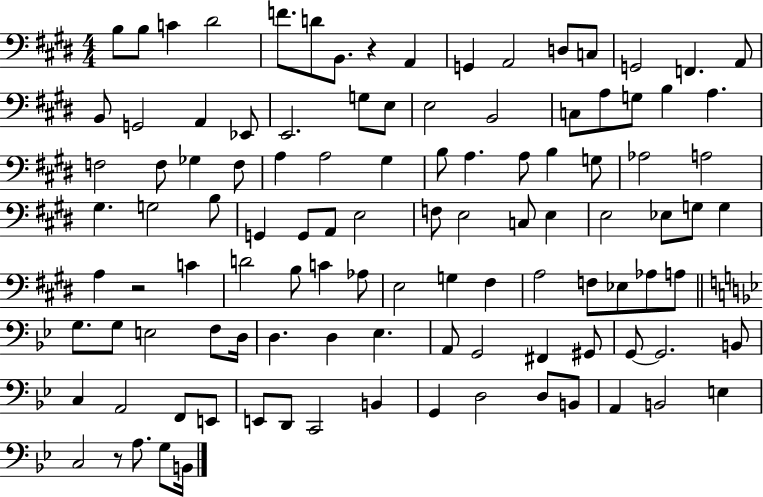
B3/e B3/e C4/q D#4/h F4/e. D4/e B2/e. R/q A2/q G2/q A2/h D3/e C3/e G2/h F2/q. A2/e B2/e G2/h A2/q Eb2/e E2/h. G3/e E3/e E3/h B2/h C3/e A3/e G3/e B3/q A3/q. F3/h F3/e Gb3/q F3/e A3/q A3/h G#3/q B3/e A3/q. A3/e B3/q G3/e Ab3/h A3/h G#3/q. G3/h B3/e G2/q G2/e A2/e E3/h F3/e E3/h C3/e E3/q E3/h Eb3/e G3/e G3/q A3/q R/h C4/q D4/h B3/e C4/q Ab3/e E3/h G3/q F#3/q A3/h F3/e Eb3/e Ab3/e A3/e G3/e. G3/e E3/h F3/e D3/s D3/q. D3/q Eb3/q. A2/e G2/h F#2/q G#2/e G2/e G2/h. B2/e C3/q A2/h F2/e E2/e E2/e D2/e C2/h B2/q G2/q D3/h D3/e B2/e A2/q B2/h E3/q C3/h R/e A3/e. G3/e B2/s